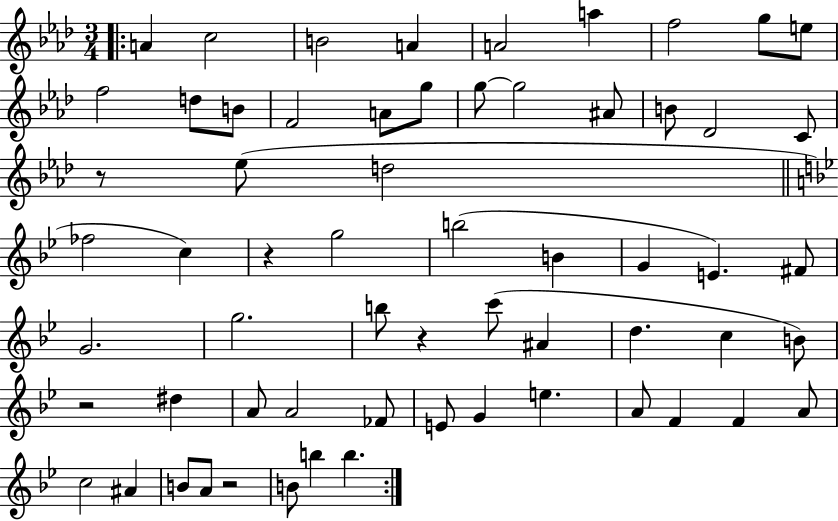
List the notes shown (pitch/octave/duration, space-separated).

A4/q C5/h B4/h A4/q A4/h A5/q F5/h G5/e E5/e F5/h D5/e B4/e F4/h A4/e G5/e G5/e G5/h A#4/e B4/e Db4/h C4/e R/e Eb5/e D5/h Fb5/h C5/q R/q G5/h B5/h B4/q G4/q E4/q. F#4/e G4/h. G5/h. B5/e R/q C6/e A#4/q D5/q. C5/q B4/e R/h D#5/q A4/e A4/h Fb4/e E4/e G4/q E5/q. A4/e F4/q F4/q A4/e C5/h A#4/q B4/e A4/e R/h B4/e B5/q B5/q.